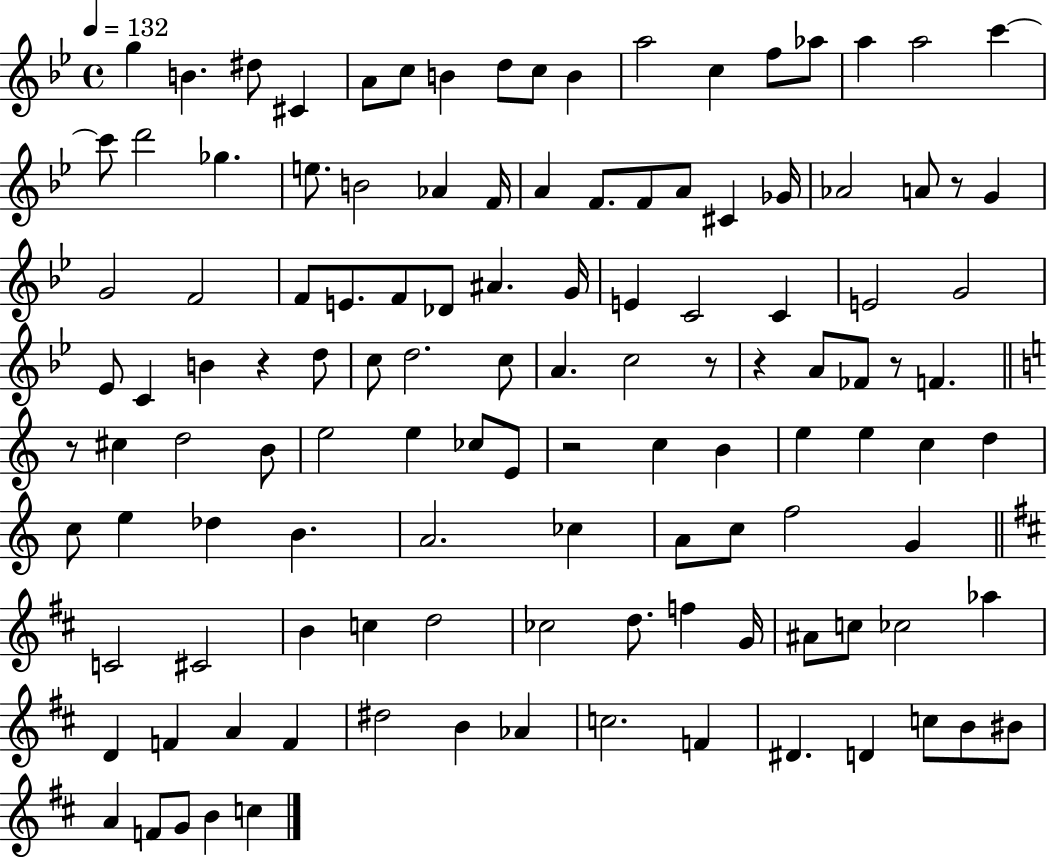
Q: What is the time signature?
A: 4/4